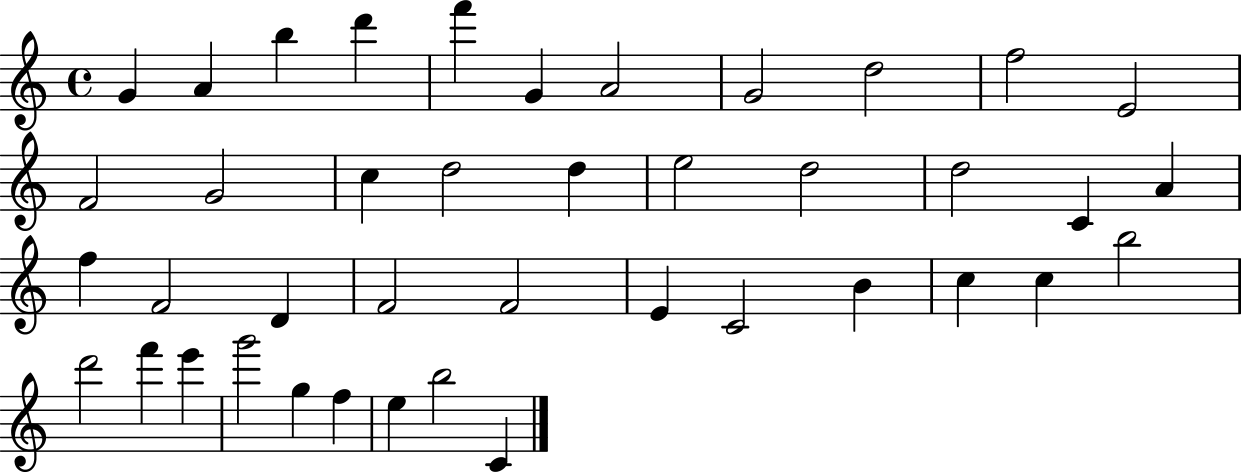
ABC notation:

X:1
T:
M:C
L:1/8
K:C
G2 A2 b2 d'2 | f'2 G2 A4 | G4 d4 | f4 E4 |
F4 G4 | c2 d4 d2 | e4 d4 | d4 C2 A2 |
f2 F4 D2 | F4 F4 | E2 C4 B2 | c2 c2 b4 |
d'4 f'2 e'2 | g'4 g2 f2 | e2 b4 C2 |]